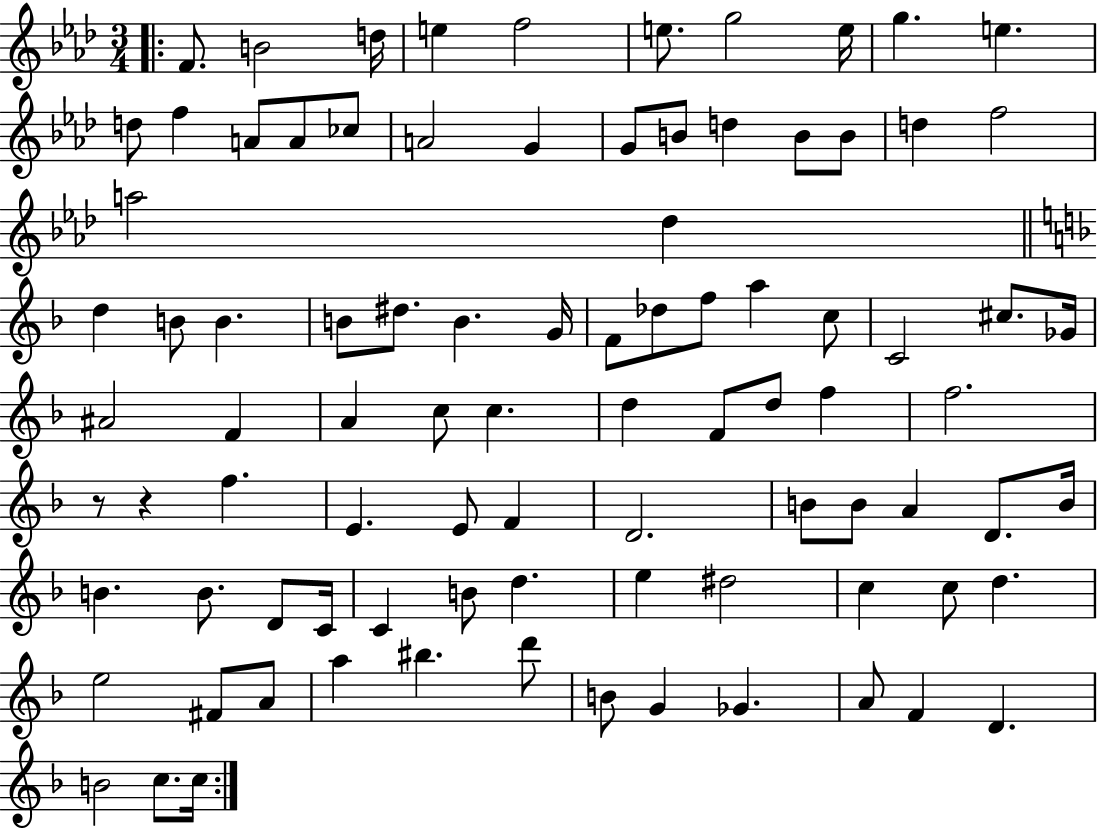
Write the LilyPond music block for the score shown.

{
  \clef treble
  \numericTimeSignature
  \time 3/4
  \key aes \major
  \repeat volta 2 { \bar ".|:" f'8. b'2 d''16 | e''4 f''2 | e''8. g''2 e''16 | g''4. e''4. | \break d''8 f''4 a'8 a'8 ces''8 | a'2 g'4 | g'8 b'8 d''4 b'8 b'8 | d''4 f''2 | \break a''2 des''4 | \bar "||" \break \key d \minor d''4 b'8 b'4. | b'8 dis''8. b'4. g'16 | f'8 des''8 f''8 a''4 c''8 | c'2 cis''8. ges'16 | \break ais'2 f'4 | a'4 c''8 c''4. | d''4 f'8 d''8 f''4 | f''2. | \break r8 r4 f''4. | e'4. e'8 f'4 | d'2. | b'8 b'8 a'4 d'8. b'16 | \break b'4. b'8. d'8 c'16 | c'4 b'8 d''4. | e''4 dis''2 | c''4 c''8 d''4. | \break e''2 fis'8 a'8 | a''4 bis''4. d'''8 | b'8 g'4 ges'4. | a'8 f'4 d'4. | \break b'2 c''8. c''16 | }
}